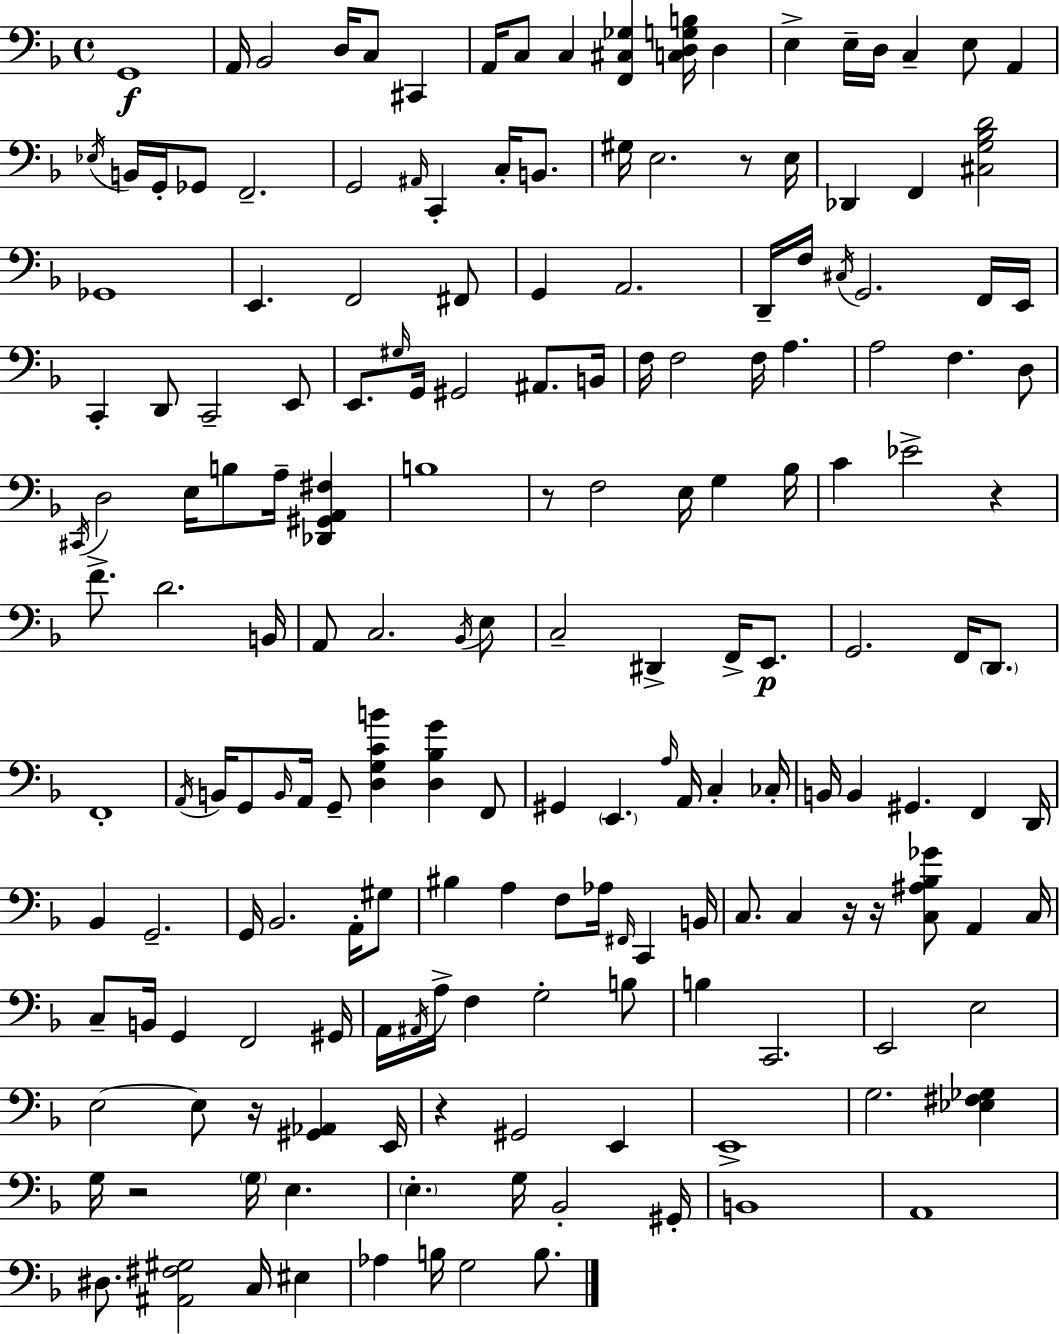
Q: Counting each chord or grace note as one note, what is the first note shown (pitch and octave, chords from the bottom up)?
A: G2